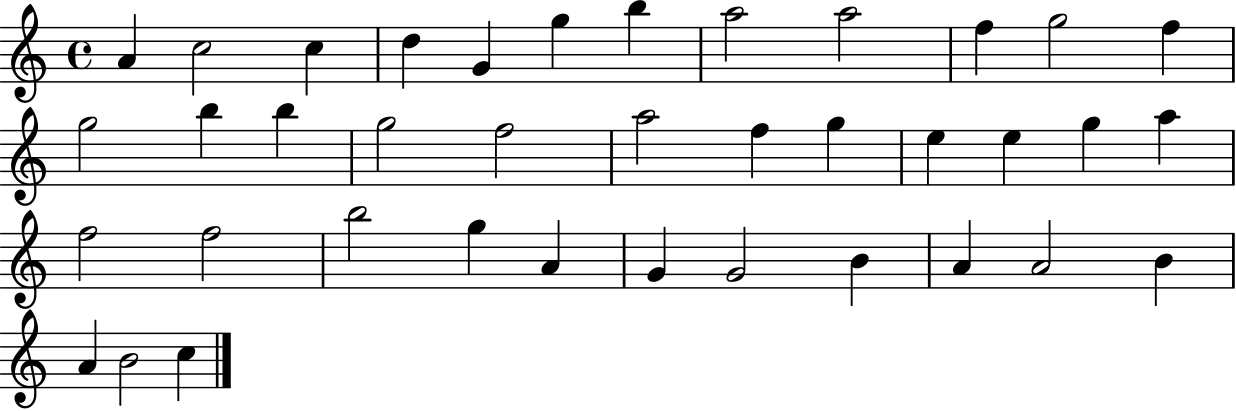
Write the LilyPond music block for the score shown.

{
  \clef treble
  \time 4/4
  \defaultTimeSignature
  \key c \major
  a'4 c''2 c''4 | d''4 g'4 g''4 b''4 | a''2 a''2 | f''4 g''2 f''4 | \break g''2 b''4 b''4 | g''2 f''2 | a''2 f''4 g''4 | e''4 e''4 g''4 a''4 | \break f''2 f''2 | b''2 g''4 a'4 | g'4 g'2 b'4 | a'4 a'2 b'4 | \break a'4 b'2 c''4 | \bar "|."
}